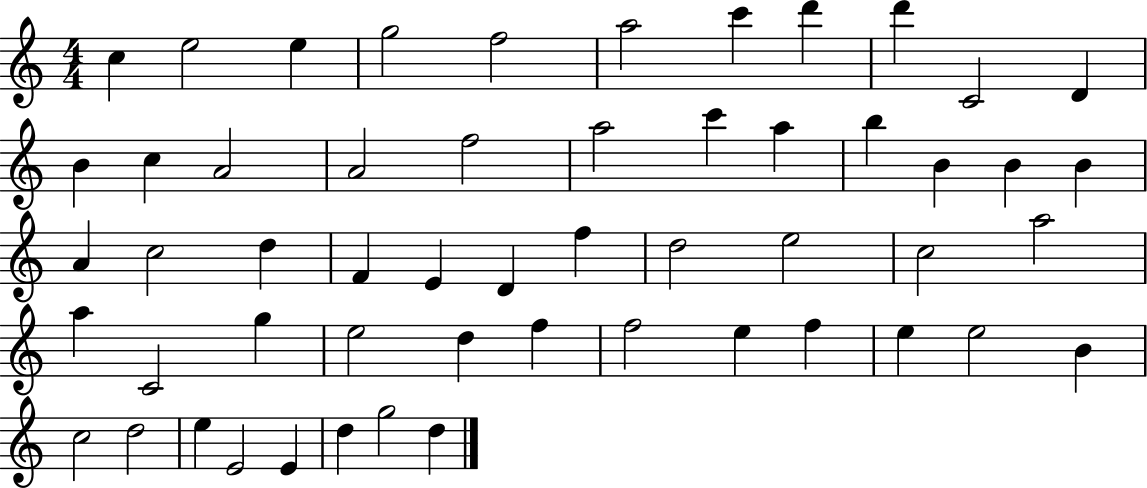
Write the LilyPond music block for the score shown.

{
  \clef treble
  \numericTimeSignature
  \time 4/4
  \key c \major
  c''4 e''2 e''4 | g''2 f''2 | a''2 c'''4 d'''4 | d'''4 c'2 d'4 | \break b'4 c''4 a'2 | a'2 f''2 | a''2 c'''4 a''4 | b''4 b'4 b'4 b'4 | \break a'4 c''2 d''4 | f'4 e'4 d'4 f''4 | d''2 e''2 | c''2 a''2 | \break a''4 c'2 g''4 | e''2 d''4 f''4 | f''2 e''4 f''4 | e''4 e''2 b'4 | \break c''2 d''2 | e''4 e'2 e'4 | d''4 g''2 d''4 | \bar "|."
}